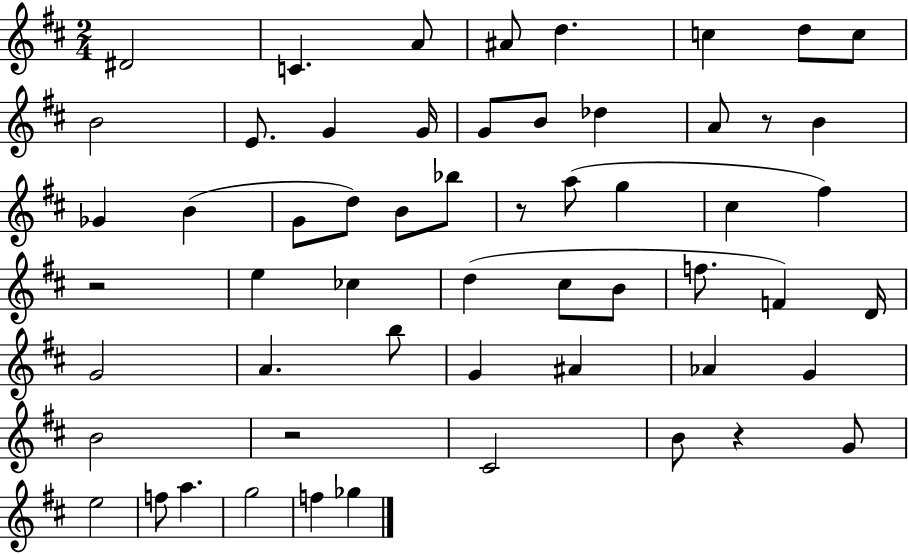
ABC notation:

X:1
T:
M:2/4
L:1/8
K:D
^D4 | =C3 A | ^A d3 | =c2 d =c |
B4 | E3/2 G2 G/2 | G B _d2 | A z B2 |
_G2 (B2 | G d) B _b | z (a g2 | c2 f2) |
z4 | e2 _c2 | (d2 c B | =f3/2 =F2) D/2 |
G4 | A3 b | G2 ^A2 | _A2 G2 |
B4 | z4 | C4 | B z2 G |
e4 | =f a3 | g4 | =f2 _g2 |]